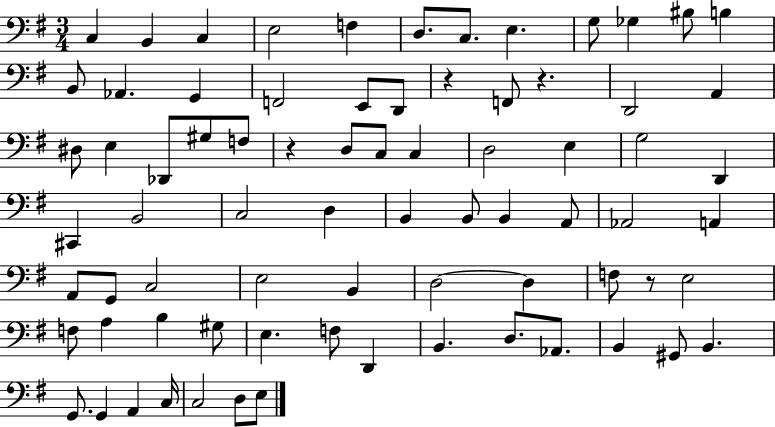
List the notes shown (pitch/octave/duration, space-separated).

C3/q B2/q C3/q E3/h F3/q D3/e. C3/e. E3/q. G3/e Gb3/q B#3/e B3/q B2/e Ab2/q. G2/q F2/h E2/e D2/e R/q F2/e R/q. D2/h A2/q D#3/e E3/q Db2/e G#3/e F3/e R/q D3/e C3/e C3/q D3/h E3/q G3/h D2/q C#2/q B2/h C3/h D3/q B2/q B2/e B2/q A2/e Ab2/h A2/q A2/e G2/e C3/h E3/h B2/q D3/h D3/q F3/e R/e E3/h F3/e A3/q B3/q G#3/e E3/q. F3/e D2/q B2/q. D3/e. Ab2/e. B2/q G#2/e B2/q. G2/e. G2/q A2/q C3/s C3/h D3/e E3/e